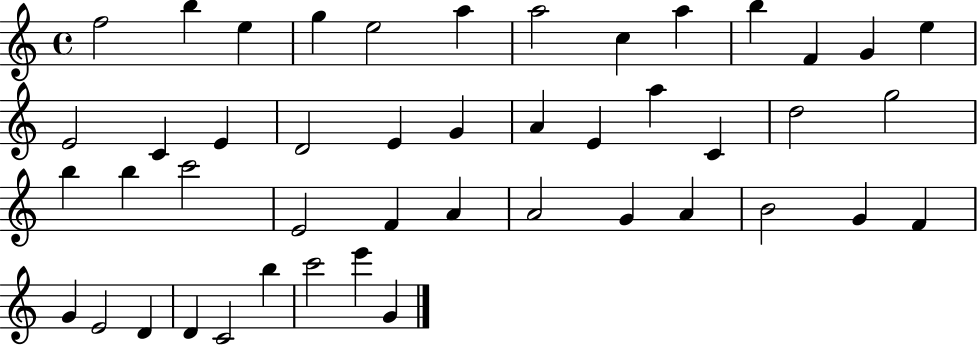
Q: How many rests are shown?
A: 0